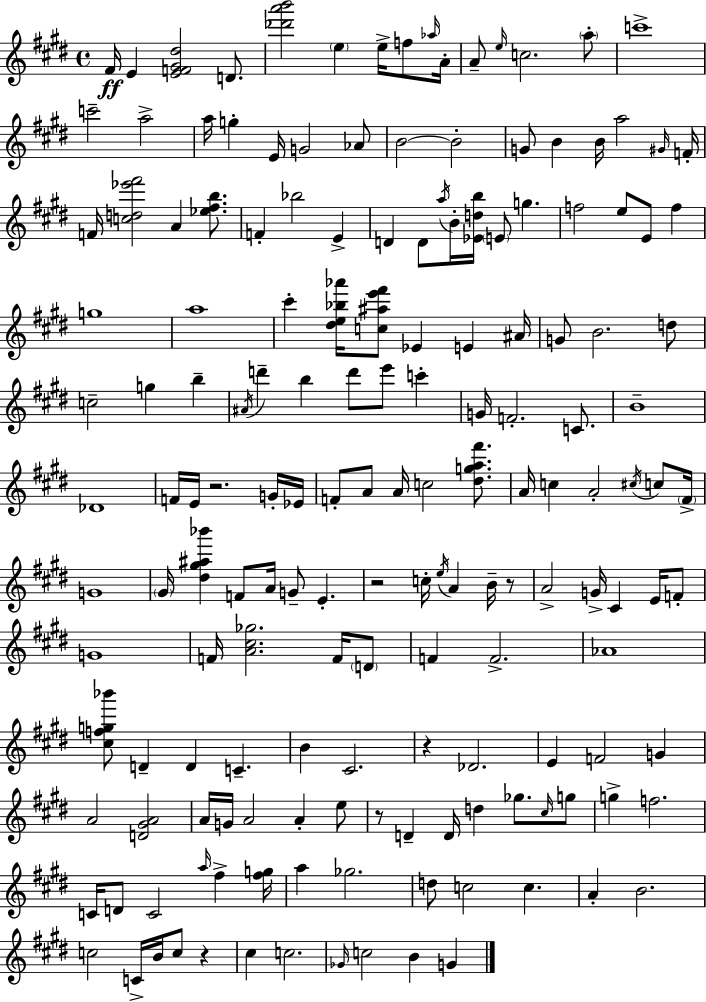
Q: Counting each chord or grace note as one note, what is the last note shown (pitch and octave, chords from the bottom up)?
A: G4